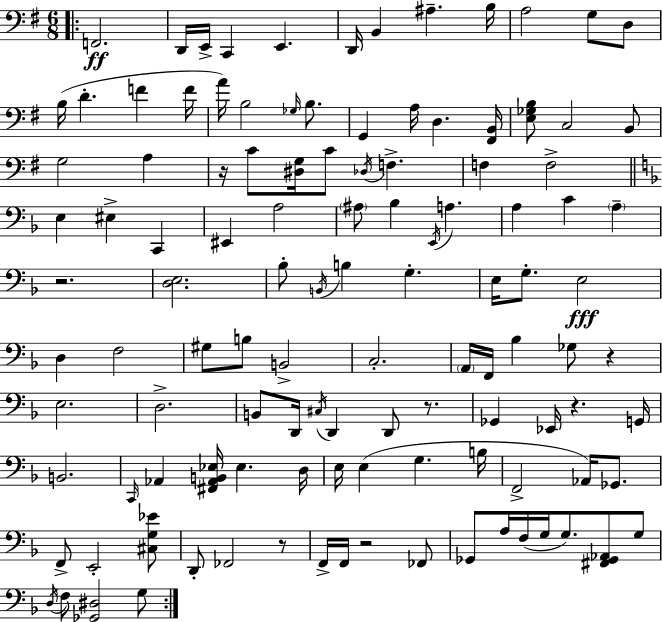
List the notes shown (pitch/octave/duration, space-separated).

F2/h. D2/s E2/s C2/q E2/q. D2/s B2/q A#3/q. B3/s A3/h G3/e D3/e B3/s D4/q. F4/q F4/s A4/s B3/h {Gb3/s} B3/e. G2/q A3/s D3/q. [F#2,B2]/s [E3,Gb3,B3]/e C3/h B2/e G3/h A3/q R/s C4/e [D#3,G3]/s C4/e {Db3/s} F3/q. F3/q F3/h E3/q E#3/q C2/q E#2/q A3/h A#3/e Bb3/q {E2/s} A3/q. A3/q C4/q A3/q R/h. [D3,E3]/h. Bb3/e {B2/s} B3/q G3/q. E3/s G3/e. E3/h D3/q F3/h G#3/e B3/e B2/h C3/h. A2/s F2/s Bb3/q Gb3/e R/q E3/h. D3/h. B2/e D2/s {C#3/s} D2/q D2/e R/e. Gb2/q Eb2/s R/q. G2/s B2/h. {C2/s} Ab2/q [F#2,Ab2,B2,Eb3]/s Eb3/q. D3/s E3/s E3/q G3/q. B3/s F2/h Ab2/s Gb2/e. F2/e E2/h [C#3,G3,Eb4]/e D2/e Fb2/h R/e F2/s F2/s R/h Fb2/e Gb2/e A3/s F3/s G3/s G3/e. [F#2,Gb2,Ab2]/e G3/e {D3/s} F3/e [Gb2,D#3]/h G3/e